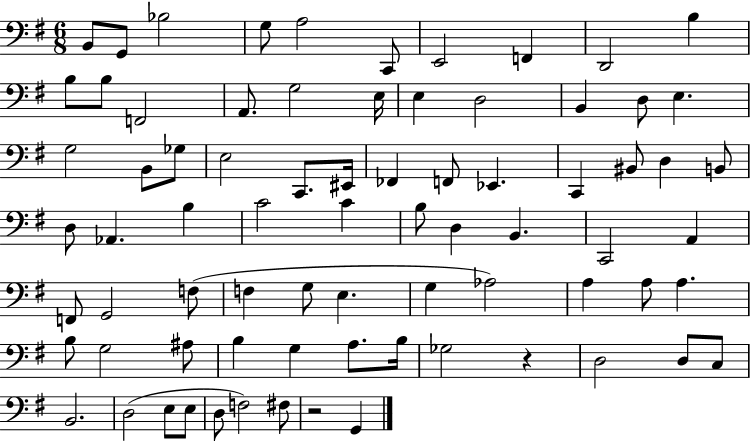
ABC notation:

X:1
T:
M:6/8
L:1/8
K:G clef=bass
B,, G,, _B,4 | G, A,4 C,, | E,,4 =F,,2 | D,,4 B,2 |
B, B, =F,,4 | A,,3/2 G,4 E,/2 | E,2 D,4 | B,,2 D, E,3 |
G,4 B,, _G, | E,4 C,,3/2 ^E,,/2 | _F,,2 =F,, _E,,3 | C,,2 ^B,, D,2 =B,, |
D, _A,,3 B,2 | C4 C2 | B, D,2 B,,3 | C,,4 A,,2 |
=F,, G,,4 (=F, | =F,2 G, E,3 | G,2 _A,4) | A,2 A, A,3 |
B, G,4 ^A, | B,2 G,2 A,3/2 B,/2 | _G,4 z2 | D,4 D, C, |
B,,6 | (D,4 E, E, | D, =F,4) ^F, | z4 G,,2 |]